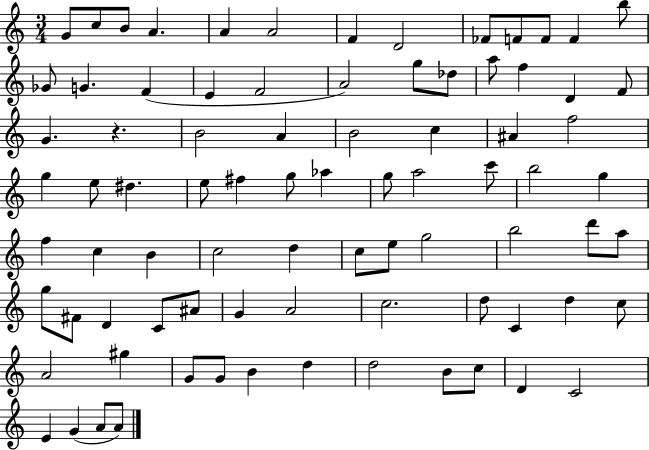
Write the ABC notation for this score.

X:1
T:
M:3/4
L:1/8
K:C
G c B A3 | A2 A4 | F2 D4 | _F =F =F =F2 b |
_G =G3 (F2 | E2 F4 | A4) g _d | a f2 D2 F |
G3 z3 | B4 A2 | B4 c2 | ^A2 f4 |
g2 e ^d3 | e ^f2 g _a2 | g a4 c' | b4 g2 |
f2 c2 B2 | c4 d2 | c e g4 | b4 d' a |
g ^F D2 C ^A | G2 A4 | c6 | d C2 d2 c |
A4 ^g2 | G G B2 d2 | d4 B c | D2 C4 |
E2 (G2 A A) |]